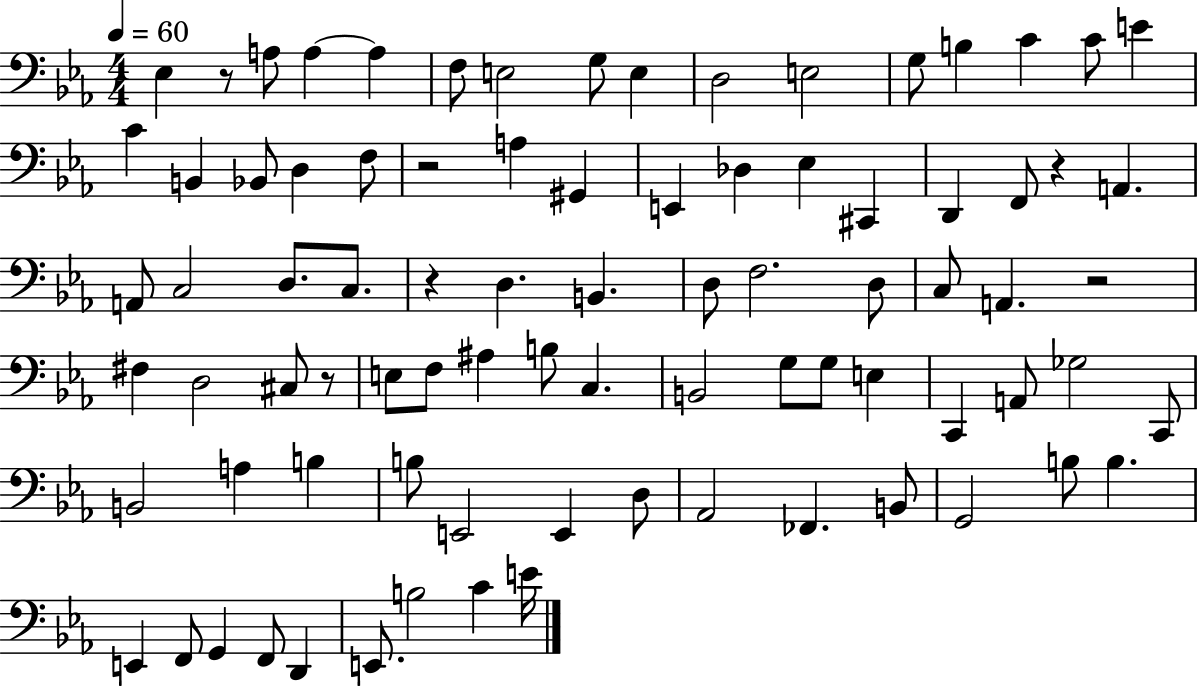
Eb3/q R/e A3/e A3/q A3/q F3/e E3/h G3/e E3/q D3/h E3/h G3/e B3/q C4/q C4/e E4/q C4/q B2/q Bb2/e D3/q F3/e R/h A3/q G#2/q E2/q Db3/q Eb3/q C#2/q D2/q F2/e R/q A2/q. A2/e C3/h D3/e. C3/e. R/q D3/q. B2/q. D3/e F3/h. D3/e C3/e A2/q. R/h F#3/q D3/h C#3/e R/e E3/e F3/e A#3/q B3/e C3/q. B2/h G3/e G3/e E3/q C2/q A2/e Gb3/h C2/e B2/h A3/q B3/q B3/e E2/h E2/q D3/e Ab2/h Fb2/q. B2/e G2/h B3/e B3/q. E2/q F2/e G2/q F2/e D2/q E2/e. B3/h C4/q E4/s